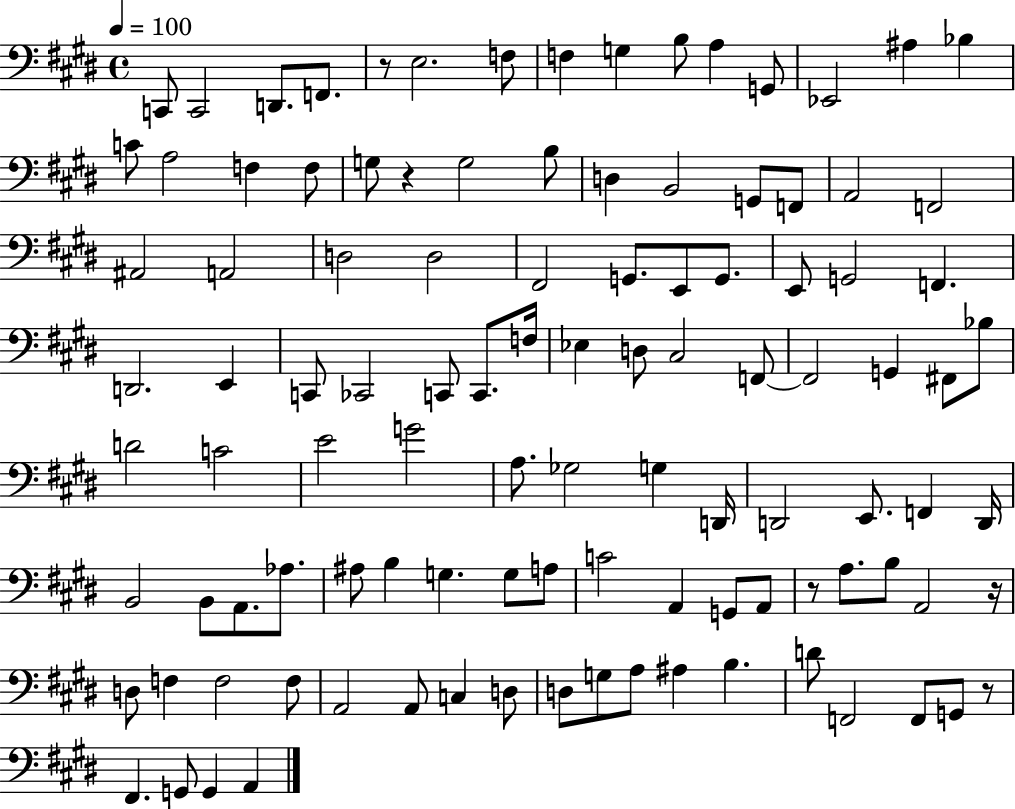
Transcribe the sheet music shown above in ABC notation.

X:1
T:
M:C
L:1/8
Q:1/4=100
K:E clef=bass
=C,, =C,,4 =D,,3/2 =F,,3/2 | z E,6 =F, | =F,2 =G,2 B, A,2 =G,, | _E,,4 ^A,2 _B,2 |
=C A,4 =F,2 =F, | =G, z2 =G,4 B, | =D,2 B,,4 =G,, =F,, | A,,4 =F,,4 |
^A,,4 =A,,4 | =D,4 =D,4 | F,,4 =G,,3/2 E,, =G,,3/2 | E,, =G,,4 =F,,3 |
=D,,6 E,,2 | =C,, _C,,4 =C,, =C,,3/2 =F,/2 | _E,2 =D, C,4 =F,,- | =F,,4 =G,,2 ^F,, _B, |
=D4 =C4 | E4 =G4 | A,3/2 _G,4 =G,2 =D,,/2 | =D,,4 E,,3/2 =F,,2 =D,,/2 |
B,,4 B,, A,,3/2 _A,3/2 | ^A, B,2 =G,3 =G, =A, | =C4 A,,2 =G,, A,, | z A,3/2 B, A,,4 z/2 |
=D, =F,2 =F,4 =F, | A,,4 A,, =C,2 =D, | =D, =G, A, ^A,2 B,3 | =D =F,,4 =F,, =G,, z |
F,,3 =G,, =G,,2 A,,2 |]